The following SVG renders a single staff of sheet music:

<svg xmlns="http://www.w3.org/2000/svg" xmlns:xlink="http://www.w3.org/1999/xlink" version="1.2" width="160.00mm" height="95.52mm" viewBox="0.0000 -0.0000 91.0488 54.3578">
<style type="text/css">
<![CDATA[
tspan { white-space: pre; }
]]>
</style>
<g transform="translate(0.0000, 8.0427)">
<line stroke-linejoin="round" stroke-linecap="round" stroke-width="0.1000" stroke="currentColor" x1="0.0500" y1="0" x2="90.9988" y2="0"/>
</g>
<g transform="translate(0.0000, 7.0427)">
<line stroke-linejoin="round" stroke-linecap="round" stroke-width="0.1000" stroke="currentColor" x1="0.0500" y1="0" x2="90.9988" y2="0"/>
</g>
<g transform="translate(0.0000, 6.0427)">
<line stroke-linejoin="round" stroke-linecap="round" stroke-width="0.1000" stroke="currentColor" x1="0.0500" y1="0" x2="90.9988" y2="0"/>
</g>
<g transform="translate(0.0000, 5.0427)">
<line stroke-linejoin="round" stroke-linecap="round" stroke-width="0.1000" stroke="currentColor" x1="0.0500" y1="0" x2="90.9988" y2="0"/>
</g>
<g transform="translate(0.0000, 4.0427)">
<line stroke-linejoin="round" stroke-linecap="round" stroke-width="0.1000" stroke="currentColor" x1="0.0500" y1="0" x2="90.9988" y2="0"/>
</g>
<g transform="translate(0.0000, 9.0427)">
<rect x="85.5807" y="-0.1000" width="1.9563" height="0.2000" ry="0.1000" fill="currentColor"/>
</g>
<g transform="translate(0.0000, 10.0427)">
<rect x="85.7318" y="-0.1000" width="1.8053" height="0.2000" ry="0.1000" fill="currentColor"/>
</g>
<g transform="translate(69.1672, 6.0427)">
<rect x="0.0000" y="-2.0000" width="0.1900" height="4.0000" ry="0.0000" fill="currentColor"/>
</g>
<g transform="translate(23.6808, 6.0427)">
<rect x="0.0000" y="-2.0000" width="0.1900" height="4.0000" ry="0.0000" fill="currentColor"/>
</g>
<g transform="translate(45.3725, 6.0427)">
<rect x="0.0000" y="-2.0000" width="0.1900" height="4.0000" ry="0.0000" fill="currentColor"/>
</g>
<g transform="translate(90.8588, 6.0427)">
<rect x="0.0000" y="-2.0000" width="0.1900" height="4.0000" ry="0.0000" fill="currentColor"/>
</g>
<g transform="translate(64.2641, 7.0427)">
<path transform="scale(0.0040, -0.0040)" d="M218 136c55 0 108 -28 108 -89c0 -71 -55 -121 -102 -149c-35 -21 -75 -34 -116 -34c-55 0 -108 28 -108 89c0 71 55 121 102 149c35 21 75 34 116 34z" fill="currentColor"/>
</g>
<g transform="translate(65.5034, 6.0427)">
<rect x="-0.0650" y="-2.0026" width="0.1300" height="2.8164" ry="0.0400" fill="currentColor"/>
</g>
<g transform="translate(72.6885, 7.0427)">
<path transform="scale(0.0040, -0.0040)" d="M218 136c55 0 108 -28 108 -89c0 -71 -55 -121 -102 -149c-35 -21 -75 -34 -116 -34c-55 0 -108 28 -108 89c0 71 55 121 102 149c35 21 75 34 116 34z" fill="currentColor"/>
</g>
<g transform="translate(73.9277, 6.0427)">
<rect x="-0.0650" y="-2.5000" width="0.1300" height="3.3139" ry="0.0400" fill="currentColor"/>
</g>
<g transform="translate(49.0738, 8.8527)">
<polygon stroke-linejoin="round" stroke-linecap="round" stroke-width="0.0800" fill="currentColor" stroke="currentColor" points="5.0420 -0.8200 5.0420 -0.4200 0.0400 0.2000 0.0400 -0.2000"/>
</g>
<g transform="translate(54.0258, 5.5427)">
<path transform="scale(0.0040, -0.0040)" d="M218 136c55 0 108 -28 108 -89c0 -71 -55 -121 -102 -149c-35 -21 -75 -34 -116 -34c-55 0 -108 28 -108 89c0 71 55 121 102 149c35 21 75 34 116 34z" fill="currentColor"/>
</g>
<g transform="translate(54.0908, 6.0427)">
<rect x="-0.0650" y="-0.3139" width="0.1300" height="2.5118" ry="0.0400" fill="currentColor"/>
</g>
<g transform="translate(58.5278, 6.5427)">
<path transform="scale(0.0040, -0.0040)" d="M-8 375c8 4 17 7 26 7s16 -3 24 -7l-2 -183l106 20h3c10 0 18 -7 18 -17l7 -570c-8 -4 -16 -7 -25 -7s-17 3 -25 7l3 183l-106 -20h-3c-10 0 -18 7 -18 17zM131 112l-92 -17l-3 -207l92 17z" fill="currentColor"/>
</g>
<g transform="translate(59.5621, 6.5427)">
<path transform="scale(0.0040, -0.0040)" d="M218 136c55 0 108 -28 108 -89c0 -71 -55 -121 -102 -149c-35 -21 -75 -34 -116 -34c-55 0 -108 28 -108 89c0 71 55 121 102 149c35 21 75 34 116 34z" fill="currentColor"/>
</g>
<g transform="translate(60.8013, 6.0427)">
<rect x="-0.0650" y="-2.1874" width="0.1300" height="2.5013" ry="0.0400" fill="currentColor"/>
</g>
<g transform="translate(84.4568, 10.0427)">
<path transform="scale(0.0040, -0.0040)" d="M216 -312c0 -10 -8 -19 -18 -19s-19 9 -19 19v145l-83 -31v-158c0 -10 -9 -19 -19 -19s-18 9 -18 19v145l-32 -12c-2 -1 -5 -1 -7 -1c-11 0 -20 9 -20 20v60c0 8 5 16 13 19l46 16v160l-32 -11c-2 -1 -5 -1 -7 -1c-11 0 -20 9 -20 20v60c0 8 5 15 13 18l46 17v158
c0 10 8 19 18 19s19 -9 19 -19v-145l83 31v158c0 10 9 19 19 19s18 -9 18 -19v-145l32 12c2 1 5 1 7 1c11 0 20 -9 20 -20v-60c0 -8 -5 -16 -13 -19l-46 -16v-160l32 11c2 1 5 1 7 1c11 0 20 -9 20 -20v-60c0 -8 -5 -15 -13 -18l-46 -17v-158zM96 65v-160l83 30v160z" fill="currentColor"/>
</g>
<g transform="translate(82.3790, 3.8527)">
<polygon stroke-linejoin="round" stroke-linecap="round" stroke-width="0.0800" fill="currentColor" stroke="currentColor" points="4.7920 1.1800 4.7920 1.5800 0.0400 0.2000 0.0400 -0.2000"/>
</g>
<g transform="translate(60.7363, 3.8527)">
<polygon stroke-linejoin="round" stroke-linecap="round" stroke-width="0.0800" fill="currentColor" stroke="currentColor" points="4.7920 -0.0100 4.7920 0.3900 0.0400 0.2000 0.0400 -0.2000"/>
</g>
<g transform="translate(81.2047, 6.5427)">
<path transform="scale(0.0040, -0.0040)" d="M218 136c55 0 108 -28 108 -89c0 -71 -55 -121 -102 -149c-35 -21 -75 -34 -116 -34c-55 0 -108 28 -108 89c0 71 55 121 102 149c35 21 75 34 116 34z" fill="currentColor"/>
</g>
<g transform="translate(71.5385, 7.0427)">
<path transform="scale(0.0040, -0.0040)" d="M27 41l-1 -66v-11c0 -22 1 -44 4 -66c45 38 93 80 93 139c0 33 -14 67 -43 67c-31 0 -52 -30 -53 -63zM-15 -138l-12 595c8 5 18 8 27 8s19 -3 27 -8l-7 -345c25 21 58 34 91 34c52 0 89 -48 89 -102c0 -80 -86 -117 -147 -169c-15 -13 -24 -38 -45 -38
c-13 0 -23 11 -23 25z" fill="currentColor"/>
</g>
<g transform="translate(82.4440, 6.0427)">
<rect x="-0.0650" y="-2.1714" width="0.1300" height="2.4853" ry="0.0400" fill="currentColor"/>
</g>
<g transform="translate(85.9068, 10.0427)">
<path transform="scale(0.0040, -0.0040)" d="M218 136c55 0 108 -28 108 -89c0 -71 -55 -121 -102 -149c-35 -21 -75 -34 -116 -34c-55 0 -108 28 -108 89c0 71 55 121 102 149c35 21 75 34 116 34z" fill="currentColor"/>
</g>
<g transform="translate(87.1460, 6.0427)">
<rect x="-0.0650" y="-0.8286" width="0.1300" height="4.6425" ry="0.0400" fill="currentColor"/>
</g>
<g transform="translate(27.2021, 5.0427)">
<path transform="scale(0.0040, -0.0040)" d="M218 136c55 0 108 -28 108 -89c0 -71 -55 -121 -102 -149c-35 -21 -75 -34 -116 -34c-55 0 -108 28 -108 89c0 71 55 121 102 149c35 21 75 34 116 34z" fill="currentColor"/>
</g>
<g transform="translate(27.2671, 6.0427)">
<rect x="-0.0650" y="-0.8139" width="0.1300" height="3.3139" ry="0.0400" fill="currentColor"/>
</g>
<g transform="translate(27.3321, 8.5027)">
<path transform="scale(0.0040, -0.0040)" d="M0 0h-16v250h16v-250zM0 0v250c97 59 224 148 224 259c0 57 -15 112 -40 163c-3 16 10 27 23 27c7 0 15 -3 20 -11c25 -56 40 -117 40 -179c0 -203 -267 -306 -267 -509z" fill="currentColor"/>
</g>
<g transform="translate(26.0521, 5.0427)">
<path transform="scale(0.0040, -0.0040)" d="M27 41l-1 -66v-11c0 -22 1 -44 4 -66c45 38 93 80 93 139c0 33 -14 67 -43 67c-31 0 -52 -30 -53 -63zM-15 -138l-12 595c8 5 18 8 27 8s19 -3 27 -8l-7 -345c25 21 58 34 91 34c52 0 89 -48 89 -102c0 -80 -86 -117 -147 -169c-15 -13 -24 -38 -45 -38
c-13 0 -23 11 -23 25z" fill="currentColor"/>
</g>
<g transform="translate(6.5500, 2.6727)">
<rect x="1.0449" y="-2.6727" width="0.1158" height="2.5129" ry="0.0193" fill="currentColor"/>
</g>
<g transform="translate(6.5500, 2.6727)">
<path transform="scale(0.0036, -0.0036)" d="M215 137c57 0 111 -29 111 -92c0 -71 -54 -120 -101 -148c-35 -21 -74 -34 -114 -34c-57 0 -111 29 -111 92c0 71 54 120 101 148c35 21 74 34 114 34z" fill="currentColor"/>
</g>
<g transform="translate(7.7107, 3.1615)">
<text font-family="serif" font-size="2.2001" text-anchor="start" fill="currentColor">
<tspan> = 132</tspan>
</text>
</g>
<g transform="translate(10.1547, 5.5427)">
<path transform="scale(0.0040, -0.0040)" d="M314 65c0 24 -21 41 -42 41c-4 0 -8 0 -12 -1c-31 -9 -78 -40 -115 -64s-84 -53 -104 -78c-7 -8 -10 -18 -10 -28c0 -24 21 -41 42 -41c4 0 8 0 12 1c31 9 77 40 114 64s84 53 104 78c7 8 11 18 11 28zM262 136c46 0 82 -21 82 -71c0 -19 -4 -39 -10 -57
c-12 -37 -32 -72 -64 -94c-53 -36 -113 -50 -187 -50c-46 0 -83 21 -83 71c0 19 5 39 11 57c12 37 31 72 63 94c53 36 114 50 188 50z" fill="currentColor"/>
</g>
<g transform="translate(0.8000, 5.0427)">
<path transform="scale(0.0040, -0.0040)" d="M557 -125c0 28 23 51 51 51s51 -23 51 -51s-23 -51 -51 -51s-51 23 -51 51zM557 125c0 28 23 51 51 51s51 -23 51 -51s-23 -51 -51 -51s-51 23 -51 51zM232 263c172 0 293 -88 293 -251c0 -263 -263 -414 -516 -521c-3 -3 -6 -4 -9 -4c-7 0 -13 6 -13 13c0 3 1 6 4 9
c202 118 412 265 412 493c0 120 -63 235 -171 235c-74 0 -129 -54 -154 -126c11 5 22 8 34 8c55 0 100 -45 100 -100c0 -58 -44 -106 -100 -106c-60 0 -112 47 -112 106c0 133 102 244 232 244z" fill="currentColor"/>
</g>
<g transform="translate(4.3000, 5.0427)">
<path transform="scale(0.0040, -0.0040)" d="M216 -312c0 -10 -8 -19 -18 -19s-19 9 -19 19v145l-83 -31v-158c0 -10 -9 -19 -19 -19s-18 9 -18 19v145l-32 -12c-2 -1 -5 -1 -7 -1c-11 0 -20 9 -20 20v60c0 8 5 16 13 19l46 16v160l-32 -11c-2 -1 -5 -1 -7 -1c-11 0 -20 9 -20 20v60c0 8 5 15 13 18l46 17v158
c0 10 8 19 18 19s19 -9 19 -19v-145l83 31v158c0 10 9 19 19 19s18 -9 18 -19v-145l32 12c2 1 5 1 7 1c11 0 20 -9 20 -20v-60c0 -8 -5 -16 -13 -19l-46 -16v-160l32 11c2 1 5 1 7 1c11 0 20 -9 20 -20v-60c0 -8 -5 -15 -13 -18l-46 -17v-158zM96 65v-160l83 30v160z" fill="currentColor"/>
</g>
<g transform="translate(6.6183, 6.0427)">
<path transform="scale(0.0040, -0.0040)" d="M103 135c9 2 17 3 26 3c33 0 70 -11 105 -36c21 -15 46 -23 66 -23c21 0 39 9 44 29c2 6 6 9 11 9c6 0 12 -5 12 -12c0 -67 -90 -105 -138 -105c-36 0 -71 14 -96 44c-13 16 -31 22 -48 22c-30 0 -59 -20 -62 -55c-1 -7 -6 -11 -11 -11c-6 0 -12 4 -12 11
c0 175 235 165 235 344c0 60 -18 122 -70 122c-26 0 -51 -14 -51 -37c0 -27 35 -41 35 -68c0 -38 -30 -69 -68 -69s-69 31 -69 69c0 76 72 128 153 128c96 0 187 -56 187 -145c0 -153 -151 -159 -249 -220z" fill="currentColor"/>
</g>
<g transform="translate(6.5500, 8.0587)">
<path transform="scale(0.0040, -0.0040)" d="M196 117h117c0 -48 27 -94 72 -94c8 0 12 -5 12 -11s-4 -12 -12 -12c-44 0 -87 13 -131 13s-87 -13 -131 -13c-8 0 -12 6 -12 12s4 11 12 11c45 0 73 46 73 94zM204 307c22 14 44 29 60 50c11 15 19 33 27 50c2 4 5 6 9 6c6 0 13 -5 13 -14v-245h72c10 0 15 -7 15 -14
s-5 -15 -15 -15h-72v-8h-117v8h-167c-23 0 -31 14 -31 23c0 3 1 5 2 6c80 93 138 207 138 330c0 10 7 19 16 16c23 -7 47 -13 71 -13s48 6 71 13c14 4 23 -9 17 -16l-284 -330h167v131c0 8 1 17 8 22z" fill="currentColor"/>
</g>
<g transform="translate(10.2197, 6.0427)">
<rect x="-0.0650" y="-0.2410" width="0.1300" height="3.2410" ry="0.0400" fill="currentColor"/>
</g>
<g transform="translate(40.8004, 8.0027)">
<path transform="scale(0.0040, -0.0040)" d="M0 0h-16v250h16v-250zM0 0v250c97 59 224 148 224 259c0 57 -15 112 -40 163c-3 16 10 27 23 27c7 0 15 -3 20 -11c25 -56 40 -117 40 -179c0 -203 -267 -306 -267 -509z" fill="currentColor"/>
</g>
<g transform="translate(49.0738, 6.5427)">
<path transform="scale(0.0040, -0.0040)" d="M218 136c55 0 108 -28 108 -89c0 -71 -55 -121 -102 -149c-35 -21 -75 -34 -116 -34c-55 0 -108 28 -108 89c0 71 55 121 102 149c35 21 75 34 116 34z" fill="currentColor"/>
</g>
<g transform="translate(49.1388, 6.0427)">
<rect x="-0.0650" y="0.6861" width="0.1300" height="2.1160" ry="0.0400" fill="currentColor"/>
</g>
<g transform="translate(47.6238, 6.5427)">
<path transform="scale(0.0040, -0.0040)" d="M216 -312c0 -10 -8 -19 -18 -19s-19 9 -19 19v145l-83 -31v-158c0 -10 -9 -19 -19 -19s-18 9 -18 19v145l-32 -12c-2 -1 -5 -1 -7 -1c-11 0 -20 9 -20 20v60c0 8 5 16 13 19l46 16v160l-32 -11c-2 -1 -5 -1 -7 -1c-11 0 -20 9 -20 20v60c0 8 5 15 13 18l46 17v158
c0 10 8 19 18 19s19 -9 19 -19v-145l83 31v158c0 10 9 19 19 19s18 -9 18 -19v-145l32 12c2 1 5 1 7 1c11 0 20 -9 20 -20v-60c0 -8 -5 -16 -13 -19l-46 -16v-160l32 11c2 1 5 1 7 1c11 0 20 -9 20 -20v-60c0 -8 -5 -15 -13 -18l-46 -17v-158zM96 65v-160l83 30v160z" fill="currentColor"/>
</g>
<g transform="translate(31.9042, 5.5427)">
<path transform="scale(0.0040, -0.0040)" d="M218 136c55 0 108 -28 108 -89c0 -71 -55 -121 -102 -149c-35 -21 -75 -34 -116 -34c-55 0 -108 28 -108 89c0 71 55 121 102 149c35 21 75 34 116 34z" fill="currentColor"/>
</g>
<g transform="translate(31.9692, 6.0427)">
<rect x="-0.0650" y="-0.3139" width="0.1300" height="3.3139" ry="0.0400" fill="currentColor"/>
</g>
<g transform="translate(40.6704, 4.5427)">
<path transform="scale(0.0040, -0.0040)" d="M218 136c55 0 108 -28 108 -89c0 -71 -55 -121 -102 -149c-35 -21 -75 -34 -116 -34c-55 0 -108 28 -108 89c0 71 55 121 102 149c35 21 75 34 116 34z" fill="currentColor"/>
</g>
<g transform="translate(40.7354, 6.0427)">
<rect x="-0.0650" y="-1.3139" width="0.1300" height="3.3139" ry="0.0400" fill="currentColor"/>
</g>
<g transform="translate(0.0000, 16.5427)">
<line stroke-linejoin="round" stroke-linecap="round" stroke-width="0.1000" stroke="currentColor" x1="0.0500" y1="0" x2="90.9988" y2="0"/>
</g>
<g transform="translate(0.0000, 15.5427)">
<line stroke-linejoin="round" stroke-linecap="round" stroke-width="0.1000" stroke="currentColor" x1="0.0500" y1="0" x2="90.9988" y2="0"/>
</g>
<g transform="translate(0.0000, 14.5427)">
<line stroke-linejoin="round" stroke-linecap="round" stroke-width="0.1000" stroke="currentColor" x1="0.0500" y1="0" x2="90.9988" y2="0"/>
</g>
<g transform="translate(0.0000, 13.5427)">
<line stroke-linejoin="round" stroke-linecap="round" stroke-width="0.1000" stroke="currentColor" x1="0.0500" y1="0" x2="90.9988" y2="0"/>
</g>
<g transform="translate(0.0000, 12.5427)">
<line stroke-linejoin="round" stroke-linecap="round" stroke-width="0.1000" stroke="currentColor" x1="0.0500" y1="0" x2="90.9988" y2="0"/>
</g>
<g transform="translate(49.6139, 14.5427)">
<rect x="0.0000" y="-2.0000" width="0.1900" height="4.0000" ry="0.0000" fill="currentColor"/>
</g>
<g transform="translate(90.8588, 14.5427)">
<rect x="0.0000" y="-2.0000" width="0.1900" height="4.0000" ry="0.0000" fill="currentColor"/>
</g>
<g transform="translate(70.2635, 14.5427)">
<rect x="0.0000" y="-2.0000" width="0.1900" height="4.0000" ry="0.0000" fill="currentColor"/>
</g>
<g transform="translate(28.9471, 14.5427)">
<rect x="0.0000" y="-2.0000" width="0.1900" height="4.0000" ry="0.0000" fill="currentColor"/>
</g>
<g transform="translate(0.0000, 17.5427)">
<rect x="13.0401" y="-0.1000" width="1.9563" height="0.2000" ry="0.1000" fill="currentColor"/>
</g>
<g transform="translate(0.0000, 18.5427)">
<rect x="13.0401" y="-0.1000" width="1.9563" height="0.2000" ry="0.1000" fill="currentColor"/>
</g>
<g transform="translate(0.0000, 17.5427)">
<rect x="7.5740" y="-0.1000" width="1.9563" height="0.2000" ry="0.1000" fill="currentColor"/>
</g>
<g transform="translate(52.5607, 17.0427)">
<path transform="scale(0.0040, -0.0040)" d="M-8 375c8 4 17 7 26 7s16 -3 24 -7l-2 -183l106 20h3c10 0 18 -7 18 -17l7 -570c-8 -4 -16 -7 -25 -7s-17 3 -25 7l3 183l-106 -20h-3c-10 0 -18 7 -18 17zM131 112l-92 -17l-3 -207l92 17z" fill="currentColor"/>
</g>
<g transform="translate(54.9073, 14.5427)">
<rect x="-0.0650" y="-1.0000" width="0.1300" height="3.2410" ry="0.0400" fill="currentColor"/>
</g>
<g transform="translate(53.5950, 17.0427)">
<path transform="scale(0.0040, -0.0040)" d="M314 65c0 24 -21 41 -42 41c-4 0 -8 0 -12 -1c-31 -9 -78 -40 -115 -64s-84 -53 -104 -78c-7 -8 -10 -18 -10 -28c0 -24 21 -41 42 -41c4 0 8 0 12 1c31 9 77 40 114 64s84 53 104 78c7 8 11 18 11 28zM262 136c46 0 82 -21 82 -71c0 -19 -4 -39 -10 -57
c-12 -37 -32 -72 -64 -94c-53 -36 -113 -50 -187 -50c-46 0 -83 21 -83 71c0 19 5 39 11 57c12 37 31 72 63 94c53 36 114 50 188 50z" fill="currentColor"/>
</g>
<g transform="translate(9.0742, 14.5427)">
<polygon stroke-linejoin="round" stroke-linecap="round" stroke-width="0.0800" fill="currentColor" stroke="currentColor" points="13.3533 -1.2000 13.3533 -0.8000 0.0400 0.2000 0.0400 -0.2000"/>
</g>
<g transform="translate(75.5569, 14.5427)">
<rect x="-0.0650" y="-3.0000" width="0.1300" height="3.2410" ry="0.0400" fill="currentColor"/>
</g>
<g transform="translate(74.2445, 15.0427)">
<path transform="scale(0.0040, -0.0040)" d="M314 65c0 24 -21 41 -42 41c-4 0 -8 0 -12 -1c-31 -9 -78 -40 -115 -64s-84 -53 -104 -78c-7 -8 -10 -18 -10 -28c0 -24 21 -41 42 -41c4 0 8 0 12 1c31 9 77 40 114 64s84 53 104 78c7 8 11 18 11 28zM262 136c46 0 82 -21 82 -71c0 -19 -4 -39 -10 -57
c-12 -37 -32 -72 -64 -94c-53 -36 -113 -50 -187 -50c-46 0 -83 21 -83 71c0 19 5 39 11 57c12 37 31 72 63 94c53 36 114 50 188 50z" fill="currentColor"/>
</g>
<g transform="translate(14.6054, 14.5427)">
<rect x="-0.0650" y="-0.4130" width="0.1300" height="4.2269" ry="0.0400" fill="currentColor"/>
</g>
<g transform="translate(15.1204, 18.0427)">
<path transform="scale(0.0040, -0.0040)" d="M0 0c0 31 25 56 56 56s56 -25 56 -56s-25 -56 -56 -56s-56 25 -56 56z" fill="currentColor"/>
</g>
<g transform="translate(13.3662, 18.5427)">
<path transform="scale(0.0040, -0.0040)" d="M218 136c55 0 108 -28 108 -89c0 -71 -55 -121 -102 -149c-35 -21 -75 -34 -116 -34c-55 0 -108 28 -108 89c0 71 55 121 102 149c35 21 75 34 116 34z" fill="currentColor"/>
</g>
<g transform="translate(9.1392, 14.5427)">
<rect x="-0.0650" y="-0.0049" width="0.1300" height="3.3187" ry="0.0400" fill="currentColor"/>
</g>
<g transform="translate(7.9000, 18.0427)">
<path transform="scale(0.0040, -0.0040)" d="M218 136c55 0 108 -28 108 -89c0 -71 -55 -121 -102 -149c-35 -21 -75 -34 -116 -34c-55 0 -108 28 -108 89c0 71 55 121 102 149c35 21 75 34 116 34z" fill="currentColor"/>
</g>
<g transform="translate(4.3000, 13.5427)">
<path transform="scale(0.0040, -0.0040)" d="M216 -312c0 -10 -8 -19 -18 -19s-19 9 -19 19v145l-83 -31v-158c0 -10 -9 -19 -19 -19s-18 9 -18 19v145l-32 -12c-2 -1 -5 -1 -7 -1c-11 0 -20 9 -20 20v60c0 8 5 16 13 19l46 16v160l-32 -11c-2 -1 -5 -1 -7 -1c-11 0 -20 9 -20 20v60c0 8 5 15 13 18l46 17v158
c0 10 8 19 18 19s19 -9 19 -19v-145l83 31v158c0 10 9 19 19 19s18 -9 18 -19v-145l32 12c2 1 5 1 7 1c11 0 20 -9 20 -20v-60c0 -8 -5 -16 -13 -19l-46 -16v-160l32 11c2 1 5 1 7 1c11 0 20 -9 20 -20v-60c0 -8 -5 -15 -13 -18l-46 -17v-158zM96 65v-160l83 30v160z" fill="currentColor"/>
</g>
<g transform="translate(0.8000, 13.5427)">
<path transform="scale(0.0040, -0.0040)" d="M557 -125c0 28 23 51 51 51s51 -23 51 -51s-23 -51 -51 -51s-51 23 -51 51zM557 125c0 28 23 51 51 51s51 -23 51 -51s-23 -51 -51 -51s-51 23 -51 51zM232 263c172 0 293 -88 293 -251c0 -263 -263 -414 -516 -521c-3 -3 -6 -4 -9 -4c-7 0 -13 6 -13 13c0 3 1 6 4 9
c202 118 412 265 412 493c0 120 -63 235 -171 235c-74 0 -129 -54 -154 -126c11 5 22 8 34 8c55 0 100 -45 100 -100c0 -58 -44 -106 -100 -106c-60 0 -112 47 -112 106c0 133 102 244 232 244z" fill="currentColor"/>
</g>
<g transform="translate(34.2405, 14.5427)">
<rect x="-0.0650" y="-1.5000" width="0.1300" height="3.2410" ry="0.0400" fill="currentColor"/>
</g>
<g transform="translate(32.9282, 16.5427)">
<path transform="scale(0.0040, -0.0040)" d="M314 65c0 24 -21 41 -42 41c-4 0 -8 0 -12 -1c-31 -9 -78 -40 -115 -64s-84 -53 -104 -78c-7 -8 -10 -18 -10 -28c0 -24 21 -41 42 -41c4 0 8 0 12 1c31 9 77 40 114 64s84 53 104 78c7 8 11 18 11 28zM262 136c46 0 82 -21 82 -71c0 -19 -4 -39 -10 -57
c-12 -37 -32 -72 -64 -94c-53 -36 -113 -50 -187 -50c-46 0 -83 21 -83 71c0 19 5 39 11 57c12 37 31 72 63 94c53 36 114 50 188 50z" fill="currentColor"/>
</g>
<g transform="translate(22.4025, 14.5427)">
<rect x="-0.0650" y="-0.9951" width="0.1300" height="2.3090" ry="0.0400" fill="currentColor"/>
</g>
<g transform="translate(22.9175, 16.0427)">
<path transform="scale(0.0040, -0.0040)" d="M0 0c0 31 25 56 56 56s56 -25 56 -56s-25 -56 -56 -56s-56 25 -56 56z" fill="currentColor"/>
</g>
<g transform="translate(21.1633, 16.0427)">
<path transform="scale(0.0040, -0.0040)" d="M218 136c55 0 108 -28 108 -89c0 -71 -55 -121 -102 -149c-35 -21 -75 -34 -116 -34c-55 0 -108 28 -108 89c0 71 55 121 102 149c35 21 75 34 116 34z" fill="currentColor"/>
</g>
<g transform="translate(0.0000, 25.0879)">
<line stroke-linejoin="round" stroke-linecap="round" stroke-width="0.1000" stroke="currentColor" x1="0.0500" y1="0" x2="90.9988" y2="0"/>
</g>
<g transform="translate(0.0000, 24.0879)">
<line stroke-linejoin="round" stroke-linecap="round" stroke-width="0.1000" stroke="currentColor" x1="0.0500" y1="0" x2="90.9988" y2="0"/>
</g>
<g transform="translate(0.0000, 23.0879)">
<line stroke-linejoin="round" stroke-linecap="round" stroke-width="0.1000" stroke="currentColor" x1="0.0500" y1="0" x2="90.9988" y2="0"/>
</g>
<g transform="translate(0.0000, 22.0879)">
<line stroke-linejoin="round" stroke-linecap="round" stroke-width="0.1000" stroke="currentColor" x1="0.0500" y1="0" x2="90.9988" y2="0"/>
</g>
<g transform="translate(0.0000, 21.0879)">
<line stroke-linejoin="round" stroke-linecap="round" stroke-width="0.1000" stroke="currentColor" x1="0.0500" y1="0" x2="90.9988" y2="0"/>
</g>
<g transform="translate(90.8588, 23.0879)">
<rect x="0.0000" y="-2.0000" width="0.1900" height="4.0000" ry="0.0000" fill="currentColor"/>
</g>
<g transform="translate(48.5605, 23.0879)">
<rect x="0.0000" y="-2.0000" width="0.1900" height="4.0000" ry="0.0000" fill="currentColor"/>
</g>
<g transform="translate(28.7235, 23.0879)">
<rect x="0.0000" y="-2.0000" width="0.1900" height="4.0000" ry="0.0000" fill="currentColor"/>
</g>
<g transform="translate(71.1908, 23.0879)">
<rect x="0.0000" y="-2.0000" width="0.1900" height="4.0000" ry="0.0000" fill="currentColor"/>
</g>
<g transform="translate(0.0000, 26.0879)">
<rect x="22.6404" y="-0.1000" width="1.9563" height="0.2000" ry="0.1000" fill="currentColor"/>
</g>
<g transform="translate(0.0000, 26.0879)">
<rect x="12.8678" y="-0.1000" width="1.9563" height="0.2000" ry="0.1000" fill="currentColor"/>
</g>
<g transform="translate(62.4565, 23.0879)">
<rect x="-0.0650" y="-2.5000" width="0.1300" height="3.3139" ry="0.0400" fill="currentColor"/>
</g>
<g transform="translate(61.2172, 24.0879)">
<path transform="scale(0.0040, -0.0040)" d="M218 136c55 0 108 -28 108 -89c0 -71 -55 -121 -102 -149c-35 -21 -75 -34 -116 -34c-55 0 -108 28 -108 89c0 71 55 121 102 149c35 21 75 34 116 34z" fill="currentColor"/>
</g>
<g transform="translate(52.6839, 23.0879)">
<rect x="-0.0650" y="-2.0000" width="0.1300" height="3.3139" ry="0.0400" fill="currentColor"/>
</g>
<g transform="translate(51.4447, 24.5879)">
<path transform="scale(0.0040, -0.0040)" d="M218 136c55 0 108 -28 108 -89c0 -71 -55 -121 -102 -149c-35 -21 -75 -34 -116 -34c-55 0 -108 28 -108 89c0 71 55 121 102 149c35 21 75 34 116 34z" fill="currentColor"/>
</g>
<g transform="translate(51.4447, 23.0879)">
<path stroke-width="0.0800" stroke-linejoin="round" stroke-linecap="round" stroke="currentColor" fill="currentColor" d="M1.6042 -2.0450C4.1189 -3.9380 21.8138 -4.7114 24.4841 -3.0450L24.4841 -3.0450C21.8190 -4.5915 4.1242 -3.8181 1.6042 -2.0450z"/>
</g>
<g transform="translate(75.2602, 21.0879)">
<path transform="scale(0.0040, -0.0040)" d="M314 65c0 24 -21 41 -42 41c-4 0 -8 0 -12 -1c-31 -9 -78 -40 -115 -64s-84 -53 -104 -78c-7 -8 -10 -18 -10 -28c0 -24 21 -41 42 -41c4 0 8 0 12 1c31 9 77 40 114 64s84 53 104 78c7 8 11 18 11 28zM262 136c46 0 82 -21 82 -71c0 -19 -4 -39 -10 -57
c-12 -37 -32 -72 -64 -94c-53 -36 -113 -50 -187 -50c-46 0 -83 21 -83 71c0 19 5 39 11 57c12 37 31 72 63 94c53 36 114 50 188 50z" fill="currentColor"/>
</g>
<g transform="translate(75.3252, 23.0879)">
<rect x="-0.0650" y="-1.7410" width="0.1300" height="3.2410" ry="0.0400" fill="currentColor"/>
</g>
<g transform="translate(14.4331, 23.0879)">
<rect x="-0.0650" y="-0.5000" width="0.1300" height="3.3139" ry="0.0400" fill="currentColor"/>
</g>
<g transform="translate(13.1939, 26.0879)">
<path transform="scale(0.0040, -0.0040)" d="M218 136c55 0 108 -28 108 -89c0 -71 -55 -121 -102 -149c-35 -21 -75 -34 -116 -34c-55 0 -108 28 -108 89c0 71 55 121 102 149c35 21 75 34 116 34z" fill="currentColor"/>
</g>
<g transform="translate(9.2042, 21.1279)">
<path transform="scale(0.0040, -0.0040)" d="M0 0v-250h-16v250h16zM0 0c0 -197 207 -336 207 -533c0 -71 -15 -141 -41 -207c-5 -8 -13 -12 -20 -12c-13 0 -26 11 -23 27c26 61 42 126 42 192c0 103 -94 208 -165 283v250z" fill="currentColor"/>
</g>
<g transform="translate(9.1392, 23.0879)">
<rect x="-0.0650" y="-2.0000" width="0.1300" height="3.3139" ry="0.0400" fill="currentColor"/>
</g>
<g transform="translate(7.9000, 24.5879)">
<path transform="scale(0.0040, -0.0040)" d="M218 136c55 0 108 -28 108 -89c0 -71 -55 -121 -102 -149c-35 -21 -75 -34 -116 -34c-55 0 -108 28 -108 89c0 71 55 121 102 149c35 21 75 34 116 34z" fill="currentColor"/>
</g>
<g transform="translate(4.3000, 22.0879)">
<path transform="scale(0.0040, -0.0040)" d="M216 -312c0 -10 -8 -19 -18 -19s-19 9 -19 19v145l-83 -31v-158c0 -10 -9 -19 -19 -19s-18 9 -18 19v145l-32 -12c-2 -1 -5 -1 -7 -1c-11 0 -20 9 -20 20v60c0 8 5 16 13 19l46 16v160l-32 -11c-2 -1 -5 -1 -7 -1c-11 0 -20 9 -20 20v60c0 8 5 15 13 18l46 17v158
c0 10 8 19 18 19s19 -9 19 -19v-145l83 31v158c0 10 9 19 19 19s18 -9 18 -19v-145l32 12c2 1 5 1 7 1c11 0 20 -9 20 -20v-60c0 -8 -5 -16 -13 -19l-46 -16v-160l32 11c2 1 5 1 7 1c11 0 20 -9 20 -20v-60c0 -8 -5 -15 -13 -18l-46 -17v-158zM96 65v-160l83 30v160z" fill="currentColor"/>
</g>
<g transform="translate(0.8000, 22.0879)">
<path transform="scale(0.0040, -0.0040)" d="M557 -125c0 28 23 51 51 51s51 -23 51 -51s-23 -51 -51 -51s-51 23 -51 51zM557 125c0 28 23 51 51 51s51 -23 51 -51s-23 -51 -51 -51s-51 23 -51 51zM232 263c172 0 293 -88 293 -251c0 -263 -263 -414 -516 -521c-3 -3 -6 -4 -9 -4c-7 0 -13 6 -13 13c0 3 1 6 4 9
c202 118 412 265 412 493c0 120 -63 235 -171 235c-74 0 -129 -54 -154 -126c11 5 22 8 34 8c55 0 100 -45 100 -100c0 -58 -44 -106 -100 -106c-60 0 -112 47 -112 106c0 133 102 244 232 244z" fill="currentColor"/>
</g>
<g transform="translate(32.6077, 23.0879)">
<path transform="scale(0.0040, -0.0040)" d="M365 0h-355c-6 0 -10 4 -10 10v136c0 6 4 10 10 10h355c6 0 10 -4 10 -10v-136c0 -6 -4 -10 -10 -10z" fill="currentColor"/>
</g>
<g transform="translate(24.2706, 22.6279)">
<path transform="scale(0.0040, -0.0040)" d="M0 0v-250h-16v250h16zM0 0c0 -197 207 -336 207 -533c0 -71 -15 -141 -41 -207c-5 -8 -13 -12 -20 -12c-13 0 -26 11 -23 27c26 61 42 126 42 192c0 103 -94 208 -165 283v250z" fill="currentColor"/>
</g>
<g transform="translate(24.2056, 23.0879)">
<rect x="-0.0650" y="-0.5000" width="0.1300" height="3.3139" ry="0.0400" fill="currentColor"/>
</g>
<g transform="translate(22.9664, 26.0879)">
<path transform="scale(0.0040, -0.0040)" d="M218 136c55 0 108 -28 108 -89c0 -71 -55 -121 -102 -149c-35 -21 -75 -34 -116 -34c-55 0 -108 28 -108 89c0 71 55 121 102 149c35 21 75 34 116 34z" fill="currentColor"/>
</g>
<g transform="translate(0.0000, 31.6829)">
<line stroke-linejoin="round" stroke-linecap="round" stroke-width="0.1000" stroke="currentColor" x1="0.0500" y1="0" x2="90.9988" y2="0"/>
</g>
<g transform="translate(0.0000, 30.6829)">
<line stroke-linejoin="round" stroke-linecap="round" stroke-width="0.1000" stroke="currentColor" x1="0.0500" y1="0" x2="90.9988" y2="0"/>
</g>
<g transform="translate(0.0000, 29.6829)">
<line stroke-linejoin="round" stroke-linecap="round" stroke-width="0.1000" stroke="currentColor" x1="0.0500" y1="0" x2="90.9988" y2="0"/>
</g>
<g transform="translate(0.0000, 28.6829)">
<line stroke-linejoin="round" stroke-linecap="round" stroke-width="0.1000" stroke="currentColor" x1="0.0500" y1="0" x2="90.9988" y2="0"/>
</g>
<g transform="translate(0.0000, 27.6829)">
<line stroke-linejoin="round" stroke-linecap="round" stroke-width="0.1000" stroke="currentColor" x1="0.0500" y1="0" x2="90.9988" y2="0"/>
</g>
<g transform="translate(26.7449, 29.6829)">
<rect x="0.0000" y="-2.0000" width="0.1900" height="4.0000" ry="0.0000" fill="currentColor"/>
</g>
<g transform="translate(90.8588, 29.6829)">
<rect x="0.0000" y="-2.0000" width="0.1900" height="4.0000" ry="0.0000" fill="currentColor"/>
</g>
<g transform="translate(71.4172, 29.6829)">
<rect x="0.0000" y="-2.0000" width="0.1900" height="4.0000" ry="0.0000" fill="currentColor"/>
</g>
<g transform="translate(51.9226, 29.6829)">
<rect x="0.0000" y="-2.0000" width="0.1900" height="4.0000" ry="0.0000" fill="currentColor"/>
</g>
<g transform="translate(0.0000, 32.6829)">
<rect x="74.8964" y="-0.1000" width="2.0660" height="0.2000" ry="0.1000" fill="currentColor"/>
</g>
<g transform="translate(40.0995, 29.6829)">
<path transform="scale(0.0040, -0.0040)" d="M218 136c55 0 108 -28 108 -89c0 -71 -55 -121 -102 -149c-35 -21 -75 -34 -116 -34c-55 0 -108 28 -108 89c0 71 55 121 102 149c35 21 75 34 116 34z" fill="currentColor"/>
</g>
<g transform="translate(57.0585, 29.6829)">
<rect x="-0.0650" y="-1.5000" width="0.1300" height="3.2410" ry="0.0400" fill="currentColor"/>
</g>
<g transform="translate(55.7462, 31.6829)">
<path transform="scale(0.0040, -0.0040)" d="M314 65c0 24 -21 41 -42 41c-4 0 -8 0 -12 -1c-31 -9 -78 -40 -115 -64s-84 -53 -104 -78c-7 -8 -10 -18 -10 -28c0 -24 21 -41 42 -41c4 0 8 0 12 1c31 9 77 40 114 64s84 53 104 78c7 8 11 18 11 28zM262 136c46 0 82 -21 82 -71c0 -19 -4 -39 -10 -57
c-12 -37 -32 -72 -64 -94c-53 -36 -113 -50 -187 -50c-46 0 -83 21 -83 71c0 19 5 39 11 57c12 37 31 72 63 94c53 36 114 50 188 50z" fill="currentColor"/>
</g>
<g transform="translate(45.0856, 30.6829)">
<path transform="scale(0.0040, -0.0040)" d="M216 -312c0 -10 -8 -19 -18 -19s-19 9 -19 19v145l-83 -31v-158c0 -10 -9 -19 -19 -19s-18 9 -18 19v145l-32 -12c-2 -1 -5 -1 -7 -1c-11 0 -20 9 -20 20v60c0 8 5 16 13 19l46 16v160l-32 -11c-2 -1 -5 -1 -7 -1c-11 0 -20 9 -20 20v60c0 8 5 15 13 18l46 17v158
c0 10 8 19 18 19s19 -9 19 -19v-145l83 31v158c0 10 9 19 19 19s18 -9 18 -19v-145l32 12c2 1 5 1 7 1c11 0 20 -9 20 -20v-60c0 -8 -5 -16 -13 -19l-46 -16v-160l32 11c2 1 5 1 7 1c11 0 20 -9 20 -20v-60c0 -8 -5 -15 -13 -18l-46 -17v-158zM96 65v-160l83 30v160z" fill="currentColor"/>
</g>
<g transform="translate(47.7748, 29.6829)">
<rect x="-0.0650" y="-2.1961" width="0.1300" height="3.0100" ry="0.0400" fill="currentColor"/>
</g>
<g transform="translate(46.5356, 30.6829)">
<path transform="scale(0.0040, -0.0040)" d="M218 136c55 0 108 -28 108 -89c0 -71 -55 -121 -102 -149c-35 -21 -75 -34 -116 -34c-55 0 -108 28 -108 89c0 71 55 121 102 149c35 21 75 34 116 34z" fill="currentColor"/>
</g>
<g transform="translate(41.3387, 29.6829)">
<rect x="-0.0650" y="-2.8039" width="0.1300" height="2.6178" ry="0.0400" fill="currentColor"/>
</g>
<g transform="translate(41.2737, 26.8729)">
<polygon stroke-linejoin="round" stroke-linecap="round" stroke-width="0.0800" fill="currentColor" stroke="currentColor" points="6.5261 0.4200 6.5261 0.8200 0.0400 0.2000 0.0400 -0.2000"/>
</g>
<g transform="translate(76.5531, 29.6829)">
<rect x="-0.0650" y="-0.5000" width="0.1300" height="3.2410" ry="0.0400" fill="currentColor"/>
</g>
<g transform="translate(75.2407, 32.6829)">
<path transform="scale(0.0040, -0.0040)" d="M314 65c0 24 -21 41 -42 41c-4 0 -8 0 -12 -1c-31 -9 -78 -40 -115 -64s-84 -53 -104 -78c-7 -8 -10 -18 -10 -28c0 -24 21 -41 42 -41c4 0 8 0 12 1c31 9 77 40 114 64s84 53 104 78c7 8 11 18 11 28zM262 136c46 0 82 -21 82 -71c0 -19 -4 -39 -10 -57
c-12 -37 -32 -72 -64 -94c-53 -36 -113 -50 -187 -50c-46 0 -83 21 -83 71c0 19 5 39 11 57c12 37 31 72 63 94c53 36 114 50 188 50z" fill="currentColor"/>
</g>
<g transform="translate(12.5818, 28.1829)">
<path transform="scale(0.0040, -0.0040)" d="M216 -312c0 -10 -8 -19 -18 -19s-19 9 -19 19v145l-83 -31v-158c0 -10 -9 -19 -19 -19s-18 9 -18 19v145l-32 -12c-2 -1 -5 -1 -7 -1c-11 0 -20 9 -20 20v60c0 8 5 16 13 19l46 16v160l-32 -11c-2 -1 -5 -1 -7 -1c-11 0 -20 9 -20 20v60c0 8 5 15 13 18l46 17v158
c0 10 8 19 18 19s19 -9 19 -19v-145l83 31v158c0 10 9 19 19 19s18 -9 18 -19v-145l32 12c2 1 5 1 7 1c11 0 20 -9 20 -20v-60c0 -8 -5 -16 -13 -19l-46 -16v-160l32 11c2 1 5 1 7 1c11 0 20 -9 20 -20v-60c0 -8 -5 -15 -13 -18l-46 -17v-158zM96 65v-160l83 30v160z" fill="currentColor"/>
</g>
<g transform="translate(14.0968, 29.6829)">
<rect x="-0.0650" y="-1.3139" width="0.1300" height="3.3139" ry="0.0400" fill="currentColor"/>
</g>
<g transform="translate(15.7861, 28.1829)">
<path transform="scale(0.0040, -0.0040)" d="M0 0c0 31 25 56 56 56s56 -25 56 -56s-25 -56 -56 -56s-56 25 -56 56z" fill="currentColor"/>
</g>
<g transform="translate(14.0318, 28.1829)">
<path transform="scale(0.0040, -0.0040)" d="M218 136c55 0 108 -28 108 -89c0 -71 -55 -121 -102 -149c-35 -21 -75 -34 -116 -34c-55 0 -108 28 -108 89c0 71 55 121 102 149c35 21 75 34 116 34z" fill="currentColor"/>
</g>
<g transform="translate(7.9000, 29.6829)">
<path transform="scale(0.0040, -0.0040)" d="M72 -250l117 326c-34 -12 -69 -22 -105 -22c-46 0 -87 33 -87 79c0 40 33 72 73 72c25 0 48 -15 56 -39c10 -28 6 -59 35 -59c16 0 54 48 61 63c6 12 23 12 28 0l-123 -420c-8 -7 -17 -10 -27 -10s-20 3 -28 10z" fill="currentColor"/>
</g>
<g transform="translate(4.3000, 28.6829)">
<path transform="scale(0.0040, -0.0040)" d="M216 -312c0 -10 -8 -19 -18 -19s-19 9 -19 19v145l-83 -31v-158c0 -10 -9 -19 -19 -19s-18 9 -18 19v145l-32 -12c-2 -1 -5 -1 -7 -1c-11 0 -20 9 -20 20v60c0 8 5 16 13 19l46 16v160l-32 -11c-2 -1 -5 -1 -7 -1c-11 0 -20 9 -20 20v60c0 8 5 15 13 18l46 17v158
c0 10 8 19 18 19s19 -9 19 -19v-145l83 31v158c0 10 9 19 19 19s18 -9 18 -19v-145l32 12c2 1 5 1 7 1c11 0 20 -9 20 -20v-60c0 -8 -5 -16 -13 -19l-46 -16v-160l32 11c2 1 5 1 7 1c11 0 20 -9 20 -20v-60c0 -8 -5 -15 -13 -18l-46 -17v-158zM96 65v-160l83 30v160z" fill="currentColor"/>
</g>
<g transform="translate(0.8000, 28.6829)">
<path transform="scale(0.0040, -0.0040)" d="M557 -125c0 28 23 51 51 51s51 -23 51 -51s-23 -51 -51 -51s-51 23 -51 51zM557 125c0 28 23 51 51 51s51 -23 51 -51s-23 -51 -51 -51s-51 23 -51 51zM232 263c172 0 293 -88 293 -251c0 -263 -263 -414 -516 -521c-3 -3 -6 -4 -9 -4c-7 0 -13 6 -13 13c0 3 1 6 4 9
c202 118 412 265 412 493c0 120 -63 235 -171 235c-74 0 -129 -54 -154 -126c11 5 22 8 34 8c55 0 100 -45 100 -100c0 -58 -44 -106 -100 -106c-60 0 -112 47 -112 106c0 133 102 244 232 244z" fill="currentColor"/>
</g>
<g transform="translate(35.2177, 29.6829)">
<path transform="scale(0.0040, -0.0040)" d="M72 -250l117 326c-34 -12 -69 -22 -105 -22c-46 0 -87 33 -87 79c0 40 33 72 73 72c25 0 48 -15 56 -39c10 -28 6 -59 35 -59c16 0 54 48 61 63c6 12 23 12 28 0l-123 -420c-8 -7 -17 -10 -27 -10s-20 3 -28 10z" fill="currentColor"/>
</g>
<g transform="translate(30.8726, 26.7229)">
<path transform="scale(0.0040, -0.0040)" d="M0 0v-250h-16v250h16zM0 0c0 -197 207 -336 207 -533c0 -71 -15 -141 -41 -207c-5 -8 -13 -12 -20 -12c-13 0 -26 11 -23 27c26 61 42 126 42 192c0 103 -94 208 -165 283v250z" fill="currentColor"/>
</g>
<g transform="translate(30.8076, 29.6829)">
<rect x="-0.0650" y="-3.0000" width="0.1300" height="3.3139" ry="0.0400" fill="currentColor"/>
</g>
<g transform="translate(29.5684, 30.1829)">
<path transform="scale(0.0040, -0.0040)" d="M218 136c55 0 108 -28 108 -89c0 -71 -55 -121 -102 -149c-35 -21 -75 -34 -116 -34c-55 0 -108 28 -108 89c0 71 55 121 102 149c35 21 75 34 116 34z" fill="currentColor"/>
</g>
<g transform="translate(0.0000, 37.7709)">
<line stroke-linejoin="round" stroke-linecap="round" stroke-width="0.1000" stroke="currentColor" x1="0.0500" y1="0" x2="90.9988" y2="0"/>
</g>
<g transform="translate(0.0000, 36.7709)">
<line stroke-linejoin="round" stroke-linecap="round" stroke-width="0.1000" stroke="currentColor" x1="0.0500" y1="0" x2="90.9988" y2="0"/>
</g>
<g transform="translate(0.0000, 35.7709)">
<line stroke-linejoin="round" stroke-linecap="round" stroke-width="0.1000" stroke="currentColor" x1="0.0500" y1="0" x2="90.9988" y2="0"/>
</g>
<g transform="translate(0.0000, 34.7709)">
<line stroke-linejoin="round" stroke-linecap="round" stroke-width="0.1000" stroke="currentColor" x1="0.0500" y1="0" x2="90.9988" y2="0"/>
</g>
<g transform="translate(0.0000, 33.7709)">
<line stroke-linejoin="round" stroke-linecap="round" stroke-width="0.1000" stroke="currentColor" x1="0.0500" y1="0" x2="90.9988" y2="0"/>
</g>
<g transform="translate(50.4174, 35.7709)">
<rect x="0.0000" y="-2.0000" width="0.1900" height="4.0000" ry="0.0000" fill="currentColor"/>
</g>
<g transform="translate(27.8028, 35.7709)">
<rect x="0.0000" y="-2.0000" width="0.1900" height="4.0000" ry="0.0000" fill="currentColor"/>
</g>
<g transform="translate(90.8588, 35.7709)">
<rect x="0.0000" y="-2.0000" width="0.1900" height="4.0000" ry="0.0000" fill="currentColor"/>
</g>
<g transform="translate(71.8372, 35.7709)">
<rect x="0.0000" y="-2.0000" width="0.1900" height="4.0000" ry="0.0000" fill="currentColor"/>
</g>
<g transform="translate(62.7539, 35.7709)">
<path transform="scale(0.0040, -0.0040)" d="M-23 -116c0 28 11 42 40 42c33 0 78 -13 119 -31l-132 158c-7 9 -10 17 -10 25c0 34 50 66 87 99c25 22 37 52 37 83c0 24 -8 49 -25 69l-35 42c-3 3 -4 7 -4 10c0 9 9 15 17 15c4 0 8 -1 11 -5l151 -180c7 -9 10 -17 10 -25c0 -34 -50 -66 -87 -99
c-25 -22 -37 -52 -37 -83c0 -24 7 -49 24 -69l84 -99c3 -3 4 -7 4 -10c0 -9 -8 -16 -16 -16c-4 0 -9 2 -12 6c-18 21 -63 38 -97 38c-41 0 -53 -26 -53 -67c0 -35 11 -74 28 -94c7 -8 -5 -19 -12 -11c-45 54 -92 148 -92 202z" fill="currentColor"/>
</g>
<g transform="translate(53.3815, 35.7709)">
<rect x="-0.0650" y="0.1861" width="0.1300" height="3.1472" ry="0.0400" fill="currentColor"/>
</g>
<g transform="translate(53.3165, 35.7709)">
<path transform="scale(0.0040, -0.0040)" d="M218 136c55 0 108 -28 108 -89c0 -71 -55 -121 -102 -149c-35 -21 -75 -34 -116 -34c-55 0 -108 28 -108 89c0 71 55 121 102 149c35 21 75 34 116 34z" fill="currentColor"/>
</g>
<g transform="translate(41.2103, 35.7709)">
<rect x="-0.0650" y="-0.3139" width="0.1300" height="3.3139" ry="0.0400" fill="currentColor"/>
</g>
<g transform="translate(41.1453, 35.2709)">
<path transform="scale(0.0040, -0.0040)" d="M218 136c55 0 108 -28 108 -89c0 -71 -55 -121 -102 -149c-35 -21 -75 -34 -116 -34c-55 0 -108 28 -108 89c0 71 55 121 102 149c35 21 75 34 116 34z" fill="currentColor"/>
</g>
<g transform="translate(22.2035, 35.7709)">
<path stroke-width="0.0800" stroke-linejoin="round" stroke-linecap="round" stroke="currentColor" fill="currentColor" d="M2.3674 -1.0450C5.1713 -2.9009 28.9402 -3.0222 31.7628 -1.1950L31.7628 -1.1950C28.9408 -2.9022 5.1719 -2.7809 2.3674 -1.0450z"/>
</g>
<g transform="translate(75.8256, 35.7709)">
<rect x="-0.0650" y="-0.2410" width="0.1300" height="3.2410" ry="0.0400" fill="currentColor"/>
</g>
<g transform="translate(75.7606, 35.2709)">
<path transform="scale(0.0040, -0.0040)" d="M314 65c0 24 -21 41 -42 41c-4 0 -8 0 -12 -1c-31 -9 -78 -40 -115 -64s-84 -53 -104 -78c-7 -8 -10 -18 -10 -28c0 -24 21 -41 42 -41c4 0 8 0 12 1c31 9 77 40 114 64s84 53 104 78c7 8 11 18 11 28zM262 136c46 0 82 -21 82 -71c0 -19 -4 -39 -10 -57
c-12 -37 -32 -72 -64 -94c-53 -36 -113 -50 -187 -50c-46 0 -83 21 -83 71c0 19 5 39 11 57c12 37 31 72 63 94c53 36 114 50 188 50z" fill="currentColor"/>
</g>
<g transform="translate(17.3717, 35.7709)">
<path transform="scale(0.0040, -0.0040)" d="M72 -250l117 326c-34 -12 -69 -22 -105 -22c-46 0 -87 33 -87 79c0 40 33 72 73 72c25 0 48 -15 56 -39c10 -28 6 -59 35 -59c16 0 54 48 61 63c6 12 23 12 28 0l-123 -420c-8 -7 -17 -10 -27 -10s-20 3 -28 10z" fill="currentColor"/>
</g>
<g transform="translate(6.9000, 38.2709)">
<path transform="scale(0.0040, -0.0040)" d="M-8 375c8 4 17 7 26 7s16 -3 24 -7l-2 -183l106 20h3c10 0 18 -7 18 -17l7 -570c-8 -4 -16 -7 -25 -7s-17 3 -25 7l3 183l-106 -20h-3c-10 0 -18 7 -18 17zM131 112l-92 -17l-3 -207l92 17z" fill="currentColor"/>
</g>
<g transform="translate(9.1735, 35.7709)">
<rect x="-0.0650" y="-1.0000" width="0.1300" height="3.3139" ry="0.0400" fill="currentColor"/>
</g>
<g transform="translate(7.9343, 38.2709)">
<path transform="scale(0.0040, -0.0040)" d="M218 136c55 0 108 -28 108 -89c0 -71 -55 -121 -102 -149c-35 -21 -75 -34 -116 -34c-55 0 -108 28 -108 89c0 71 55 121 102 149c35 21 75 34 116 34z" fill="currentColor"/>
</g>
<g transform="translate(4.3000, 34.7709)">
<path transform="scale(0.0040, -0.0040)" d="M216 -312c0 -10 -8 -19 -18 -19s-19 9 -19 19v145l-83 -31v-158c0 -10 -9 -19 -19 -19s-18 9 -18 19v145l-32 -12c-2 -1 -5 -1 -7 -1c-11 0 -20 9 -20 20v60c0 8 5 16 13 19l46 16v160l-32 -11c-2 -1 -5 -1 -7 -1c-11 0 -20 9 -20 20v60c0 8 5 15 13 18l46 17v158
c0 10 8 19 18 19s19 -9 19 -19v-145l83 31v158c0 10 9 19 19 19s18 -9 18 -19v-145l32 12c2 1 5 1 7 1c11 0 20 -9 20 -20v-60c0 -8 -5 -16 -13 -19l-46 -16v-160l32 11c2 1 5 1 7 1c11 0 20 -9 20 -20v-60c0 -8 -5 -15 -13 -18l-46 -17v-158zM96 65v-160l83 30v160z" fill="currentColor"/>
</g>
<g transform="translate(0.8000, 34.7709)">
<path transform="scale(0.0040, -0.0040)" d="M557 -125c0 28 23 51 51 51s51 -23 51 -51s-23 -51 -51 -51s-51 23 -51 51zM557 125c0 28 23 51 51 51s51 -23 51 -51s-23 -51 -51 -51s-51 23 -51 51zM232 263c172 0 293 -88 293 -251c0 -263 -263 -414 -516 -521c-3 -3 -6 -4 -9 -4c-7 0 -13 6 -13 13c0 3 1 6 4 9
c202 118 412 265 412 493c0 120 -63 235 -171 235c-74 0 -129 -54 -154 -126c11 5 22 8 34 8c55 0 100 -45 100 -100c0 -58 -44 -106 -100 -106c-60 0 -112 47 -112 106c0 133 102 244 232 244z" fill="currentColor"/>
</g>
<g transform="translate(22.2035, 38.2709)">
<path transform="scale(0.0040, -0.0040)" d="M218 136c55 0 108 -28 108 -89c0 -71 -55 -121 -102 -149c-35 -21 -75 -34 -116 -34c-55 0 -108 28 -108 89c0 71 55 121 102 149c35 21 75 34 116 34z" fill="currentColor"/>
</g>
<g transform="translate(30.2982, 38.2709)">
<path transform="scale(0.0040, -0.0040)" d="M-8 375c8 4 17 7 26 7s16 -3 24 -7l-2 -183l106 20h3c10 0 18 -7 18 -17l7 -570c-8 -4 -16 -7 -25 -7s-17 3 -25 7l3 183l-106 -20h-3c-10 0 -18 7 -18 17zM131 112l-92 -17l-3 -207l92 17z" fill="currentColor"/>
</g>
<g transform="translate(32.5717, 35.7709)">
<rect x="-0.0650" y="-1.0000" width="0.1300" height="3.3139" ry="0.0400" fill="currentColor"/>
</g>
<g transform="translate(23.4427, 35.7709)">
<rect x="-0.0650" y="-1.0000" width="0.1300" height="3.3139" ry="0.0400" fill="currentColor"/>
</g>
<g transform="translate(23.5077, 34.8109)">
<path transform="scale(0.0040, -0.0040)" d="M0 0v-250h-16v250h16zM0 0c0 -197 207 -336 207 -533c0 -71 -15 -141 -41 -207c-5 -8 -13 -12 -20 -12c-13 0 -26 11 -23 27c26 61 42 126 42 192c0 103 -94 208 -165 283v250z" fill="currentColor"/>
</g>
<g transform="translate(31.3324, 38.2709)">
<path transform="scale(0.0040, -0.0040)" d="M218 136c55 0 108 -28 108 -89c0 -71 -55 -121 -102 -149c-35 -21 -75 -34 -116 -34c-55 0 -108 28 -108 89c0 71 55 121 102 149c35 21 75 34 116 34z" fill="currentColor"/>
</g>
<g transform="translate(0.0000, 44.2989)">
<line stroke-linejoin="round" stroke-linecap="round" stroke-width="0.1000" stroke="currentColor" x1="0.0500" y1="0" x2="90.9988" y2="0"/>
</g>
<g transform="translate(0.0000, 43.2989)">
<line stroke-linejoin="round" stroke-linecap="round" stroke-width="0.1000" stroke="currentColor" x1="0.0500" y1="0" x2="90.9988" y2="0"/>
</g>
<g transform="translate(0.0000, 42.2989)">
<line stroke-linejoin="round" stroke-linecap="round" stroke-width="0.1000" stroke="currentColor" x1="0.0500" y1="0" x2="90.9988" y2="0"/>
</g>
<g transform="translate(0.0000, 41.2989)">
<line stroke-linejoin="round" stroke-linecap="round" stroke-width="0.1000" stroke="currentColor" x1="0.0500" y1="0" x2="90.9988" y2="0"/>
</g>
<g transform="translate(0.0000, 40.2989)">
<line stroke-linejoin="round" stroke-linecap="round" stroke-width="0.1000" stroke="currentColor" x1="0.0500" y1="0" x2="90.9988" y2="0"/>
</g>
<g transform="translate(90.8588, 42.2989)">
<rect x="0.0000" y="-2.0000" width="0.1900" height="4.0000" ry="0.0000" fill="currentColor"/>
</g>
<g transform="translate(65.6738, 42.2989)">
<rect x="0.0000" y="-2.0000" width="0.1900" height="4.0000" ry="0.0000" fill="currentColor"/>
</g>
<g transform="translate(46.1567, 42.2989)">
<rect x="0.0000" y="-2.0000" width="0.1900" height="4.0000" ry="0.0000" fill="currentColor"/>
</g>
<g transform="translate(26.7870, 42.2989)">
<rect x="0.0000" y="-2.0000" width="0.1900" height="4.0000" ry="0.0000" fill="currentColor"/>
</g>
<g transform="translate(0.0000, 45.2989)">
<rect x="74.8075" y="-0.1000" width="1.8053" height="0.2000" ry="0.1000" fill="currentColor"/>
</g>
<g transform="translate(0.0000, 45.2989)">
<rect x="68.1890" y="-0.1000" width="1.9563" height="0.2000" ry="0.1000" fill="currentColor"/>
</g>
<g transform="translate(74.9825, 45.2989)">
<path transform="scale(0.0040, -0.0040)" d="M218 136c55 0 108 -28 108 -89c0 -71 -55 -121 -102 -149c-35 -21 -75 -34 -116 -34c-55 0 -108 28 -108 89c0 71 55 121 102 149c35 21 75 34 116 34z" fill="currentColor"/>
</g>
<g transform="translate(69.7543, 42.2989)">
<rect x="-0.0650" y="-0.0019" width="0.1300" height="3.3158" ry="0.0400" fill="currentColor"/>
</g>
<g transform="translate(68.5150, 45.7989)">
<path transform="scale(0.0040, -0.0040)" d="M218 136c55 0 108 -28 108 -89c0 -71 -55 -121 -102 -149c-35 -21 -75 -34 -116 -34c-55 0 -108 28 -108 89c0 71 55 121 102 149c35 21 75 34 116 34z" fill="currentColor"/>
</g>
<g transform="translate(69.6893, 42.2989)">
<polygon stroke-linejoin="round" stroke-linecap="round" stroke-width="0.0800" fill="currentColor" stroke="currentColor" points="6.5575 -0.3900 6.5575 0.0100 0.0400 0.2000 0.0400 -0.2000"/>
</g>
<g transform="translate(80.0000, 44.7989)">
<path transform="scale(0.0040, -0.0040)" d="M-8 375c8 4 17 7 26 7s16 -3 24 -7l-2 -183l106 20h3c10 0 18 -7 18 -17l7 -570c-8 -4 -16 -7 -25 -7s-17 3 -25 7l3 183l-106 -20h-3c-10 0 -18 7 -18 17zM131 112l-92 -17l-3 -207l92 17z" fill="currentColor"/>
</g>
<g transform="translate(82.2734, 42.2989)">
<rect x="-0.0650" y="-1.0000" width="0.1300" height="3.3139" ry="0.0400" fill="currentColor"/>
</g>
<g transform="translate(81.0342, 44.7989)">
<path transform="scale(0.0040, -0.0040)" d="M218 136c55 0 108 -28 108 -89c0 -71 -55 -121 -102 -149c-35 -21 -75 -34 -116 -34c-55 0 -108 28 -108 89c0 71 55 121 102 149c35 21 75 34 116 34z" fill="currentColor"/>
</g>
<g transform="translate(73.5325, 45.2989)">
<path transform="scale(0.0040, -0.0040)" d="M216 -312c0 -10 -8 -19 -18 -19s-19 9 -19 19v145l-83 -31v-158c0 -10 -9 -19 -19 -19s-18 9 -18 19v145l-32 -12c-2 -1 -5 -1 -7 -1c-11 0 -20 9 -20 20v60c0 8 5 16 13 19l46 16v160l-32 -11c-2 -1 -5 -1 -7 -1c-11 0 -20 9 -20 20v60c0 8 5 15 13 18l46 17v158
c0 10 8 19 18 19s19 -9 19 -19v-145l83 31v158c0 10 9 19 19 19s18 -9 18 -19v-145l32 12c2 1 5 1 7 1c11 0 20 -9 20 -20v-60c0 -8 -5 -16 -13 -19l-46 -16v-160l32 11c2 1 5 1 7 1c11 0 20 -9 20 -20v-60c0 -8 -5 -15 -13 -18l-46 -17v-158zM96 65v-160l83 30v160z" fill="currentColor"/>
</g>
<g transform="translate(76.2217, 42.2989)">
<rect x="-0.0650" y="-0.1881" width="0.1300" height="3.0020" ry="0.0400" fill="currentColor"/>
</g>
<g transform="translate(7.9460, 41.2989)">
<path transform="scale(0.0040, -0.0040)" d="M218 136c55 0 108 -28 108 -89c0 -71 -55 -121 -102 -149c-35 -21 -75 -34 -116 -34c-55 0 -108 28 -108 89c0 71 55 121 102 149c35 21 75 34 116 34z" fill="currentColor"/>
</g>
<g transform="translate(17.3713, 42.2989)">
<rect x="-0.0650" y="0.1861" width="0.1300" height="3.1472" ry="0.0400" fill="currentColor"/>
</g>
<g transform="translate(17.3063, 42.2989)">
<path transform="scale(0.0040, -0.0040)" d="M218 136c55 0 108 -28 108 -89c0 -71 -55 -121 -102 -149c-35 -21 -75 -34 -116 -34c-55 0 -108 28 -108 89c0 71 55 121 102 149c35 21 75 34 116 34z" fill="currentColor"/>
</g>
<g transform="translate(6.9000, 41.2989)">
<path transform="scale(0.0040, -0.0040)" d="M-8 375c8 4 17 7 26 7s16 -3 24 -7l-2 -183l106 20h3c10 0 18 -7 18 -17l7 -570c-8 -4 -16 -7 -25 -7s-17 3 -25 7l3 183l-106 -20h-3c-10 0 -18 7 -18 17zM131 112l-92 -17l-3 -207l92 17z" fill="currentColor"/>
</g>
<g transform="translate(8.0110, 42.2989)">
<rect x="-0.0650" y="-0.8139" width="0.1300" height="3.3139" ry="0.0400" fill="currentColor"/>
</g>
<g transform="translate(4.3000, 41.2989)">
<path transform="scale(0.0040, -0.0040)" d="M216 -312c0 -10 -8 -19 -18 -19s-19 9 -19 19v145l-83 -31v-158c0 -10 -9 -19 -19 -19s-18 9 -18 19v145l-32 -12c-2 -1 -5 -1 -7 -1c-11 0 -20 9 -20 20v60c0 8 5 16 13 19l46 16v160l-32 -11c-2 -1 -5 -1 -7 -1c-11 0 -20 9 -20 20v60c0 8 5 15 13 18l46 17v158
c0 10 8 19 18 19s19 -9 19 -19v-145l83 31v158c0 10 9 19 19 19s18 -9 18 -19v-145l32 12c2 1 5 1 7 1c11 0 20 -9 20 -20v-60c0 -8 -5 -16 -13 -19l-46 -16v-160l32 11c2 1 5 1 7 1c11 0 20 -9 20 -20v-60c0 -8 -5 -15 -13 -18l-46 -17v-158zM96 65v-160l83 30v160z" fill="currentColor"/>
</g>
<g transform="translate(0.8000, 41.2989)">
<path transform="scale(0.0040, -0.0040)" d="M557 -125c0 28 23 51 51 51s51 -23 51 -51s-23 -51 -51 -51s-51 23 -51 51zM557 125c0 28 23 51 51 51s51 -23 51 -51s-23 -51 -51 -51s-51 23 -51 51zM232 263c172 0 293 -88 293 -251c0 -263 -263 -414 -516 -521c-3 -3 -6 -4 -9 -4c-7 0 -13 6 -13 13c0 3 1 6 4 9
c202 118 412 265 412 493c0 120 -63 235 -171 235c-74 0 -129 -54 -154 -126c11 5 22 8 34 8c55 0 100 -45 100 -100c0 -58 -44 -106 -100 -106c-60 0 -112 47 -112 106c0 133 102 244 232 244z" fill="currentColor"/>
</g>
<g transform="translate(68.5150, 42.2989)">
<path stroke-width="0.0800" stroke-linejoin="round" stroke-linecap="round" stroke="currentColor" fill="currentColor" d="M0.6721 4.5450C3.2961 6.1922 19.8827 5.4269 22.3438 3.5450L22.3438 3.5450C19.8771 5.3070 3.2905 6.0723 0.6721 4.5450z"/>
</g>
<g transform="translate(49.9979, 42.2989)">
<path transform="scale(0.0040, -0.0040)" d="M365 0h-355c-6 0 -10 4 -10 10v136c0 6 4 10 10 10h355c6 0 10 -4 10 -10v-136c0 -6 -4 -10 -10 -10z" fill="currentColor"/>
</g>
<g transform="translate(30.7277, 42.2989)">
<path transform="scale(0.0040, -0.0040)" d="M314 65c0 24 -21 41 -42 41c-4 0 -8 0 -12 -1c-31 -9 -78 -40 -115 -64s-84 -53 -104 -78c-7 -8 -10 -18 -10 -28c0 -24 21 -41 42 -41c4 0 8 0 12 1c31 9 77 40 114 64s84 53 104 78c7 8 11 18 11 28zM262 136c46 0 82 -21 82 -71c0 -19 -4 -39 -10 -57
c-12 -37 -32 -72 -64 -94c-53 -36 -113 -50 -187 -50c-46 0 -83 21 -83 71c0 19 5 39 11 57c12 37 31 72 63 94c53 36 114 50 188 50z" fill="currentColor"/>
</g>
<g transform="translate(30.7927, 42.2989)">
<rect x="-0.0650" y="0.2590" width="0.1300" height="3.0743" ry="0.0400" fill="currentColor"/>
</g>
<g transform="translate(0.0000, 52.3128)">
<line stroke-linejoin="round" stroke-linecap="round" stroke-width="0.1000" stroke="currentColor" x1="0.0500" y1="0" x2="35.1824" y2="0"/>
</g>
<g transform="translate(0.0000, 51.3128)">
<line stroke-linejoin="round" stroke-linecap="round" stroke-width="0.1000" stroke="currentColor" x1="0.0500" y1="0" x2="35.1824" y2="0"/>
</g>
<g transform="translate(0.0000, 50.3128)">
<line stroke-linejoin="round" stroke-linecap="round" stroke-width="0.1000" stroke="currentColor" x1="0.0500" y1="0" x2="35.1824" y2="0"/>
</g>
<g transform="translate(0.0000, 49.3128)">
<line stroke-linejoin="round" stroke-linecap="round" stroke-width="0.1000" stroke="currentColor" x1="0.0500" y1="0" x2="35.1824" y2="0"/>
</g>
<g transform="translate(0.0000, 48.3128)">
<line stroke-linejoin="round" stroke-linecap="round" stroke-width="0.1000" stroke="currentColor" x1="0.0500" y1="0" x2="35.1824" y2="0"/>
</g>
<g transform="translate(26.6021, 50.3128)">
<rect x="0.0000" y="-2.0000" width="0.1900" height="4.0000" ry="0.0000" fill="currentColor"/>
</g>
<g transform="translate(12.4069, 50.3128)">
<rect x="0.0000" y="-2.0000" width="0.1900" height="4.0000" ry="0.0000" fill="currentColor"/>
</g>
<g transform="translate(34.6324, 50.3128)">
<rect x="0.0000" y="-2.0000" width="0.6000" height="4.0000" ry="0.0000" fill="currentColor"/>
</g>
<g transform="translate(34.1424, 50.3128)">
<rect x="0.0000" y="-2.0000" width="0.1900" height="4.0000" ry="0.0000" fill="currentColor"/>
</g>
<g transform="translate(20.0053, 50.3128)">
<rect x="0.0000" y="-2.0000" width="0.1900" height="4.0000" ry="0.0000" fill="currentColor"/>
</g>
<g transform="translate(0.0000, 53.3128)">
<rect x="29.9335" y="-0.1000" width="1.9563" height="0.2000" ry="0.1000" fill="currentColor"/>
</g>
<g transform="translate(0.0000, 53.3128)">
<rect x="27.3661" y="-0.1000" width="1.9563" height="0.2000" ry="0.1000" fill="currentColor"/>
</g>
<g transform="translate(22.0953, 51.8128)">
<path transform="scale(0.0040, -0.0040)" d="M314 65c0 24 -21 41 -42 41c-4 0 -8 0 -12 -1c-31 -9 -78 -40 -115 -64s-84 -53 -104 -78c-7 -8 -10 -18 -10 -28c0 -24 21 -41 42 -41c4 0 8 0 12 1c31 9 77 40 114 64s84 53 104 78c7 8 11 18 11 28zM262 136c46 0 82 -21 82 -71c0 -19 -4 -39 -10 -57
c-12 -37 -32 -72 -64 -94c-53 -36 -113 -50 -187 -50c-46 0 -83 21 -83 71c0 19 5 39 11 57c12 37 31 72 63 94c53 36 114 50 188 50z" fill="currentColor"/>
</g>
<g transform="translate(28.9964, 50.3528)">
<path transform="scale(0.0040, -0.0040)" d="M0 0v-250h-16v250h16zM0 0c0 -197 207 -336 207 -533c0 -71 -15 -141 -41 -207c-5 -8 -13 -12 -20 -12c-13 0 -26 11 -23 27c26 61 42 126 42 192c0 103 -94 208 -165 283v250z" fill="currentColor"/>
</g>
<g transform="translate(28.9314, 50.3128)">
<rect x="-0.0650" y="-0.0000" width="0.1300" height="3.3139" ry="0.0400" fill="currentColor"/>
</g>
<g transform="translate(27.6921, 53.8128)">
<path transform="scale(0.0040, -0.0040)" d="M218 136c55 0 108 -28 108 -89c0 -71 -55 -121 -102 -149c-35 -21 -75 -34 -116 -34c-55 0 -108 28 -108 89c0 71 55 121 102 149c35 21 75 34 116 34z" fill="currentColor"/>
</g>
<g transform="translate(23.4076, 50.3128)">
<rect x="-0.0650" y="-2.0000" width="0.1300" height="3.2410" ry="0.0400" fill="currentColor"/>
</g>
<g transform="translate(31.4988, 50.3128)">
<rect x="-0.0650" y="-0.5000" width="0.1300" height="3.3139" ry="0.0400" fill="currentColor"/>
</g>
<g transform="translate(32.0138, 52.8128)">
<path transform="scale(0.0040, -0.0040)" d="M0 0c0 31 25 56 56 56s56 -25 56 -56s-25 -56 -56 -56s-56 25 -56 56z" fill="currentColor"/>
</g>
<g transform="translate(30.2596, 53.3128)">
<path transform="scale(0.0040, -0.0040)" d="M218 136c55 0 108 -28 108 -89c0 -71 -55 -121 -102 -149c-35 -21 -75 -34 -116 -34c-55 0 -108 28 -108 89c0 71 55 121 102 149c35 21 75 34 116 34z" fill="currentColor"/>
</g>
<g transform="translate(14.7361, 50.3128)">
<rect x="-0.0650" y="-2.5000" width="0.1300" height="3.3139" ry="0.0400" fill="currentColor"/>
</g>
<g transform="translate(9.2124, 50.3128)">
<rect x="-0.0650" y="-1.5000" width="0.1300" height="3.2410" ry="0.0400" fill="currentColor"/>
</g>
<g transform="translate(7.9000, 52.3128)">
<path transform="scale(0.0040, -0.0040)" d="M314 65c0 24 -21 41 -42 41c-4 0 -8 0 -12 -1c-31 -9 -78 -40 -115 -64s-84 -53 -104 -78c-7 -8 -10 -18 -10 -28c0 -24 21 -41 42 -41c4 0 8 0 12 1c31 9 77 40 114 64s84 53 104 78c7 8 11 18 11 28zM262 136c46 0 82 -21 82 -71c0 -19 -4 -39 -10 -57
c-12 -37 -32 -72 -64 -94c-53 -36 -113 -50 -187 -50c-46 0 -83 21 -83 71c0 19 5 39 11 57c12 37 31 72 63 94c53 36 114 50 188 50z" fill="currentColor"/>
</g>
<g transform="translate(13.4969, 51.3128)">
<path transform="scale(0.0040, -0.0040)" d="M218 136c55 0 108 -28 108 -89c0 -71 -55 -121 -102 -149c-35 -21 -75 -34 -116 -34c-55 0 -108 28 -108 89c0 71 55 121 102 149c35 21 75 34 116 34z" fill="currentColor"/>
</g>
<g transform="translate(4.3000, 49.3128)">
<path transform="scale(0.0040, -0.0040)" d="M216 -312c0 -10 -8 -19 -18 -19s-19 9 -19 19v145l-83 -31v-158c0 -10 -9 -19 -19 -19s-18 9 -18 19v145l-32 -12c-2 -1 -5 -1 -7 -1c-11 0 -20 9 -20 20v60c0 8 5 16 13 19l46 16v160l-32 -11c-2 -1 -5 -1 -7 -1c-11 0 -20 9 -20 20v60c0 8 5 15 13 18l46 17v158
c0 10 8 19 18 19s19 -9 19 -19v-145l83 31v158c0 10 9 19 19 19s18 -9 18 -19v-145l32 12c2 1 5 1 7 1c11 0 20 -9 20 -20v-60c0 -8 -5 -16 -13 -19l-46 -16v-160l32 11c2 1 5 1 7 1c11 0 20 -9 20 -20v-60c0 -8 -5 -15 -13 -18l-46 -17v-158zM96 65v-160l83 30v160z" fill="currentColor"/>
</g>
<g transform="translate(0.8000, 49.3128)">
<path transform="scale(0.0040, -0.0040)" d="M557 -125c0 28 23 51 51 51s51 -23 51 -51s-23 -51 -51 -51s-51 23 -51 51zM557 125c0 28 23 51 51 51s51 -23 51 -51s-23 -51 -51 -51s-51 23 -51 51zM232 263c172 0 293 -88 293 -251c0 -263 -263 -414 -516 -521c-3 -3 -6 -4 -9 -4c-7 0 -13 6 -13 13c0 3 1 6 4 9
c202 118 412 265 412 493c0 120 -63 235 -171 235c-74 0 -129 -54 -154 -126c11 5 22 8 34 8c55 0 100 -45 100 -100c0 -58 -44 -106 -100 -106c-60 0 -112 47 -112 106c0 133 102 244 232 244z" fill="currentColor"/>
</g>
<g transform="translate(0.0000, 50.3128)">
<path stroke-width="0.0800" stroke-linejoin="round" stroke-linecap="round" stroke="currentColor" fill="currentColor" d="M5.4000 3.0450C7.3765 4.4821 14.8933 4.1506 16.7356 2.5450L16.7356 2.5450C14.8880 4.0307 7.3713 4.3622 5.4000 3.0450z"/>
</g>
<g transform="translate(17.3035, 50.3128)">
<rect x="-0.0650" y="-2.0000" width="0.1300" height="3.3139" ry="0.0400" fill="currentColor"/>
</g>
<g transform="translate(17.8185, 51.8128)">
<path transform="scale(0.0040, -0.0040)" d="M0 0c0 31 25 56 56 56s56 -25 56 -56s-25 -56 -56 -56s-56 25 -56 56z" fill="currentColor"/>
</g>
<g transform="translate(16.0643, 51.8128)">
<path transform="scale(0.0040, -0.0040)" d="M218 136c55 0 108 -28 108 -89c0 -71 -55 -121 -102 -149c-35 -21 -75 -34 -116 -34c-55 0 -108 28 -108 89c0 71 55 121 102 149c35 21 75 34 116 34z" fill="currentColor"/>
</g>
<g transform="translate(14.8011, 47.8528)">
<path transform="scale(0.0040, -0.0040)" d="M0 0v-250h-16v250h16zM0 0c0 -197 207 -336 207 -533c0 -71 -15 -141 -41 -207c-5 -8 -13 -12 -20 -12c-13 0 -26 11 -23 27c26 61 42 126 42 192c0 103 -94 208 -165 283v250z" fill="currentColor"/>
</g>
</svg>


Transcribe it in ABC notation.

X:1
T:
M:2/4
L:1/8
Q:1/4=132
K:G clef=bass
E,4 | _F, E,2 G, | ^C, E, =C, B,, | _B,,2 C, ^C,, |
D,, C,,3/2 A,,3/2 | G,,4 | =F,,4 | C,4 |
A,, E,,2 E,, | z4 | (A,,2 B,,2 | A,4) |
z ^G,3 | C, z D, ^B,, | G,,4 | E,,4 |
=F,,2 z (=F,, | =F,,2 E,2 | D,2) z2 | E,4 |
=F,2 D,2 | D,4 | z4 | (D,, ^E,, =F,,2 |
G,,4 | B,, A,,3) | A,,4 | D,, E,,3 |]